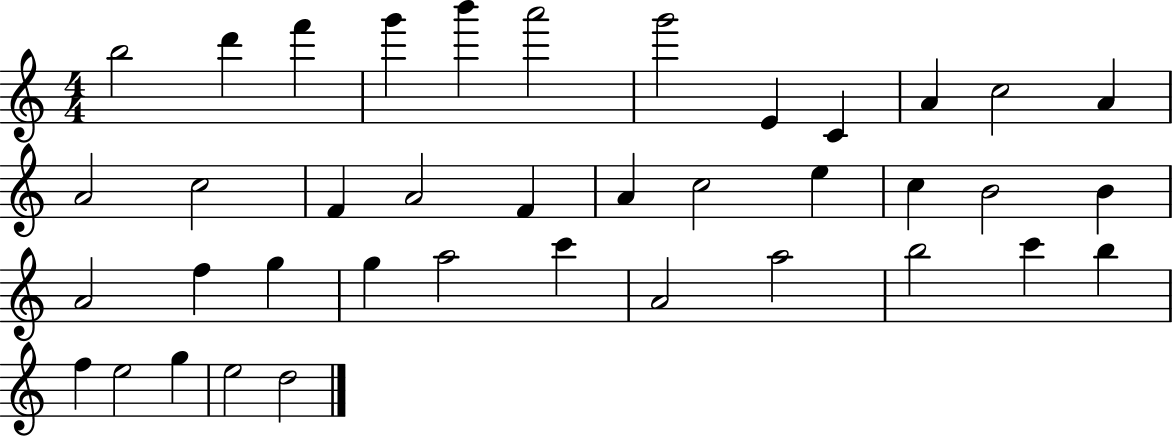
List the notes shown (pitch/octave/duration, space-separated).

B5/h D6/q F6/q G6/q B6/q A6/h G6/h E4/q C4/q A4/q C5/h A4/q A4/h C5/h F4/q A4/h F4/q A4/q C5/h E5/q C5/q B4/h B4/q A4/h F5/q G5/q G5/q A5/h C6/q A4/h A5/h B5/h C6/q B5/q F5/q E5/h G5/q E5/h D5/h